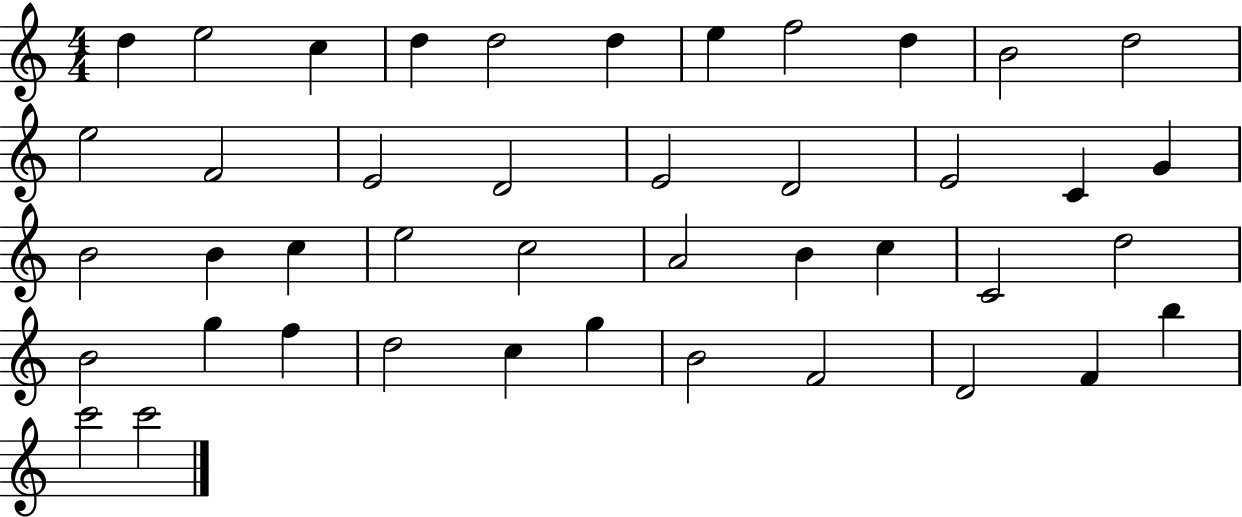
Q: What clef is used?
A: treble